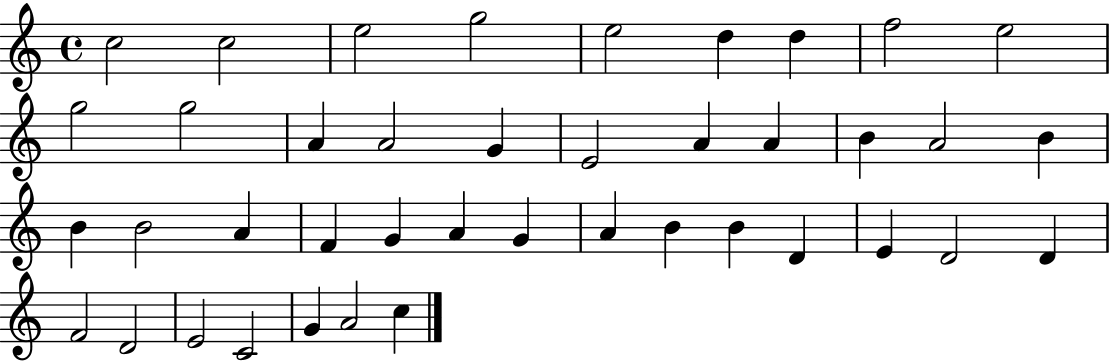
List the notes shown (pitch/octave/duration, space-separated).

C5/h C5/h E5/h G5/h E5/h D5/q D5/q F5/h E5/h G5/h G5/h A4/q A4/h G4/q E4/h A4/q A4/q B4/q A4/h B4/q B4/q B4/h A4/q F4/q G4/q A4/q G4/q A4/q B4/q B4/q D4/q E4/q D4/h D4/q F4/h D4/h E4/h C4/h G4/q A4/h C5/q